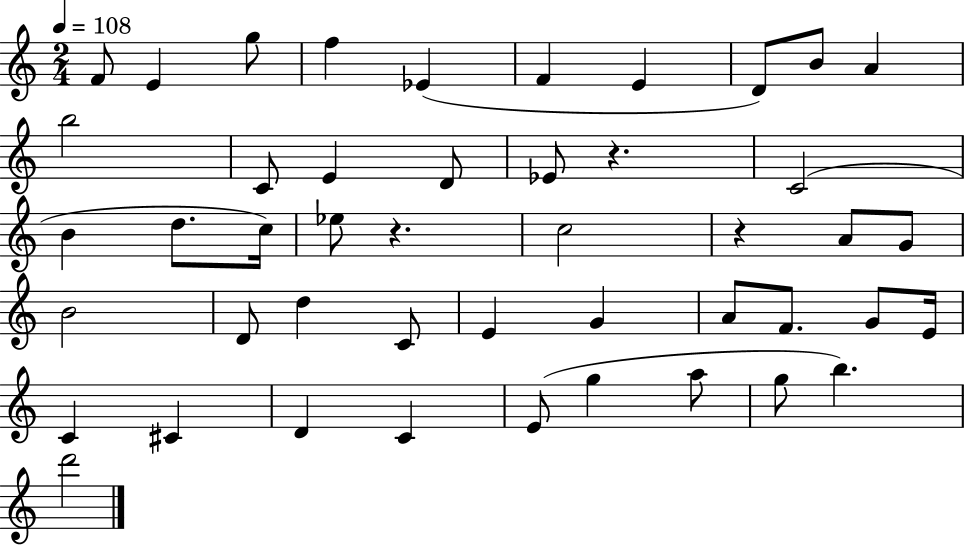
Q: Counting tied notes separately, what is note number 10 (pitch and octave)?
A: A4